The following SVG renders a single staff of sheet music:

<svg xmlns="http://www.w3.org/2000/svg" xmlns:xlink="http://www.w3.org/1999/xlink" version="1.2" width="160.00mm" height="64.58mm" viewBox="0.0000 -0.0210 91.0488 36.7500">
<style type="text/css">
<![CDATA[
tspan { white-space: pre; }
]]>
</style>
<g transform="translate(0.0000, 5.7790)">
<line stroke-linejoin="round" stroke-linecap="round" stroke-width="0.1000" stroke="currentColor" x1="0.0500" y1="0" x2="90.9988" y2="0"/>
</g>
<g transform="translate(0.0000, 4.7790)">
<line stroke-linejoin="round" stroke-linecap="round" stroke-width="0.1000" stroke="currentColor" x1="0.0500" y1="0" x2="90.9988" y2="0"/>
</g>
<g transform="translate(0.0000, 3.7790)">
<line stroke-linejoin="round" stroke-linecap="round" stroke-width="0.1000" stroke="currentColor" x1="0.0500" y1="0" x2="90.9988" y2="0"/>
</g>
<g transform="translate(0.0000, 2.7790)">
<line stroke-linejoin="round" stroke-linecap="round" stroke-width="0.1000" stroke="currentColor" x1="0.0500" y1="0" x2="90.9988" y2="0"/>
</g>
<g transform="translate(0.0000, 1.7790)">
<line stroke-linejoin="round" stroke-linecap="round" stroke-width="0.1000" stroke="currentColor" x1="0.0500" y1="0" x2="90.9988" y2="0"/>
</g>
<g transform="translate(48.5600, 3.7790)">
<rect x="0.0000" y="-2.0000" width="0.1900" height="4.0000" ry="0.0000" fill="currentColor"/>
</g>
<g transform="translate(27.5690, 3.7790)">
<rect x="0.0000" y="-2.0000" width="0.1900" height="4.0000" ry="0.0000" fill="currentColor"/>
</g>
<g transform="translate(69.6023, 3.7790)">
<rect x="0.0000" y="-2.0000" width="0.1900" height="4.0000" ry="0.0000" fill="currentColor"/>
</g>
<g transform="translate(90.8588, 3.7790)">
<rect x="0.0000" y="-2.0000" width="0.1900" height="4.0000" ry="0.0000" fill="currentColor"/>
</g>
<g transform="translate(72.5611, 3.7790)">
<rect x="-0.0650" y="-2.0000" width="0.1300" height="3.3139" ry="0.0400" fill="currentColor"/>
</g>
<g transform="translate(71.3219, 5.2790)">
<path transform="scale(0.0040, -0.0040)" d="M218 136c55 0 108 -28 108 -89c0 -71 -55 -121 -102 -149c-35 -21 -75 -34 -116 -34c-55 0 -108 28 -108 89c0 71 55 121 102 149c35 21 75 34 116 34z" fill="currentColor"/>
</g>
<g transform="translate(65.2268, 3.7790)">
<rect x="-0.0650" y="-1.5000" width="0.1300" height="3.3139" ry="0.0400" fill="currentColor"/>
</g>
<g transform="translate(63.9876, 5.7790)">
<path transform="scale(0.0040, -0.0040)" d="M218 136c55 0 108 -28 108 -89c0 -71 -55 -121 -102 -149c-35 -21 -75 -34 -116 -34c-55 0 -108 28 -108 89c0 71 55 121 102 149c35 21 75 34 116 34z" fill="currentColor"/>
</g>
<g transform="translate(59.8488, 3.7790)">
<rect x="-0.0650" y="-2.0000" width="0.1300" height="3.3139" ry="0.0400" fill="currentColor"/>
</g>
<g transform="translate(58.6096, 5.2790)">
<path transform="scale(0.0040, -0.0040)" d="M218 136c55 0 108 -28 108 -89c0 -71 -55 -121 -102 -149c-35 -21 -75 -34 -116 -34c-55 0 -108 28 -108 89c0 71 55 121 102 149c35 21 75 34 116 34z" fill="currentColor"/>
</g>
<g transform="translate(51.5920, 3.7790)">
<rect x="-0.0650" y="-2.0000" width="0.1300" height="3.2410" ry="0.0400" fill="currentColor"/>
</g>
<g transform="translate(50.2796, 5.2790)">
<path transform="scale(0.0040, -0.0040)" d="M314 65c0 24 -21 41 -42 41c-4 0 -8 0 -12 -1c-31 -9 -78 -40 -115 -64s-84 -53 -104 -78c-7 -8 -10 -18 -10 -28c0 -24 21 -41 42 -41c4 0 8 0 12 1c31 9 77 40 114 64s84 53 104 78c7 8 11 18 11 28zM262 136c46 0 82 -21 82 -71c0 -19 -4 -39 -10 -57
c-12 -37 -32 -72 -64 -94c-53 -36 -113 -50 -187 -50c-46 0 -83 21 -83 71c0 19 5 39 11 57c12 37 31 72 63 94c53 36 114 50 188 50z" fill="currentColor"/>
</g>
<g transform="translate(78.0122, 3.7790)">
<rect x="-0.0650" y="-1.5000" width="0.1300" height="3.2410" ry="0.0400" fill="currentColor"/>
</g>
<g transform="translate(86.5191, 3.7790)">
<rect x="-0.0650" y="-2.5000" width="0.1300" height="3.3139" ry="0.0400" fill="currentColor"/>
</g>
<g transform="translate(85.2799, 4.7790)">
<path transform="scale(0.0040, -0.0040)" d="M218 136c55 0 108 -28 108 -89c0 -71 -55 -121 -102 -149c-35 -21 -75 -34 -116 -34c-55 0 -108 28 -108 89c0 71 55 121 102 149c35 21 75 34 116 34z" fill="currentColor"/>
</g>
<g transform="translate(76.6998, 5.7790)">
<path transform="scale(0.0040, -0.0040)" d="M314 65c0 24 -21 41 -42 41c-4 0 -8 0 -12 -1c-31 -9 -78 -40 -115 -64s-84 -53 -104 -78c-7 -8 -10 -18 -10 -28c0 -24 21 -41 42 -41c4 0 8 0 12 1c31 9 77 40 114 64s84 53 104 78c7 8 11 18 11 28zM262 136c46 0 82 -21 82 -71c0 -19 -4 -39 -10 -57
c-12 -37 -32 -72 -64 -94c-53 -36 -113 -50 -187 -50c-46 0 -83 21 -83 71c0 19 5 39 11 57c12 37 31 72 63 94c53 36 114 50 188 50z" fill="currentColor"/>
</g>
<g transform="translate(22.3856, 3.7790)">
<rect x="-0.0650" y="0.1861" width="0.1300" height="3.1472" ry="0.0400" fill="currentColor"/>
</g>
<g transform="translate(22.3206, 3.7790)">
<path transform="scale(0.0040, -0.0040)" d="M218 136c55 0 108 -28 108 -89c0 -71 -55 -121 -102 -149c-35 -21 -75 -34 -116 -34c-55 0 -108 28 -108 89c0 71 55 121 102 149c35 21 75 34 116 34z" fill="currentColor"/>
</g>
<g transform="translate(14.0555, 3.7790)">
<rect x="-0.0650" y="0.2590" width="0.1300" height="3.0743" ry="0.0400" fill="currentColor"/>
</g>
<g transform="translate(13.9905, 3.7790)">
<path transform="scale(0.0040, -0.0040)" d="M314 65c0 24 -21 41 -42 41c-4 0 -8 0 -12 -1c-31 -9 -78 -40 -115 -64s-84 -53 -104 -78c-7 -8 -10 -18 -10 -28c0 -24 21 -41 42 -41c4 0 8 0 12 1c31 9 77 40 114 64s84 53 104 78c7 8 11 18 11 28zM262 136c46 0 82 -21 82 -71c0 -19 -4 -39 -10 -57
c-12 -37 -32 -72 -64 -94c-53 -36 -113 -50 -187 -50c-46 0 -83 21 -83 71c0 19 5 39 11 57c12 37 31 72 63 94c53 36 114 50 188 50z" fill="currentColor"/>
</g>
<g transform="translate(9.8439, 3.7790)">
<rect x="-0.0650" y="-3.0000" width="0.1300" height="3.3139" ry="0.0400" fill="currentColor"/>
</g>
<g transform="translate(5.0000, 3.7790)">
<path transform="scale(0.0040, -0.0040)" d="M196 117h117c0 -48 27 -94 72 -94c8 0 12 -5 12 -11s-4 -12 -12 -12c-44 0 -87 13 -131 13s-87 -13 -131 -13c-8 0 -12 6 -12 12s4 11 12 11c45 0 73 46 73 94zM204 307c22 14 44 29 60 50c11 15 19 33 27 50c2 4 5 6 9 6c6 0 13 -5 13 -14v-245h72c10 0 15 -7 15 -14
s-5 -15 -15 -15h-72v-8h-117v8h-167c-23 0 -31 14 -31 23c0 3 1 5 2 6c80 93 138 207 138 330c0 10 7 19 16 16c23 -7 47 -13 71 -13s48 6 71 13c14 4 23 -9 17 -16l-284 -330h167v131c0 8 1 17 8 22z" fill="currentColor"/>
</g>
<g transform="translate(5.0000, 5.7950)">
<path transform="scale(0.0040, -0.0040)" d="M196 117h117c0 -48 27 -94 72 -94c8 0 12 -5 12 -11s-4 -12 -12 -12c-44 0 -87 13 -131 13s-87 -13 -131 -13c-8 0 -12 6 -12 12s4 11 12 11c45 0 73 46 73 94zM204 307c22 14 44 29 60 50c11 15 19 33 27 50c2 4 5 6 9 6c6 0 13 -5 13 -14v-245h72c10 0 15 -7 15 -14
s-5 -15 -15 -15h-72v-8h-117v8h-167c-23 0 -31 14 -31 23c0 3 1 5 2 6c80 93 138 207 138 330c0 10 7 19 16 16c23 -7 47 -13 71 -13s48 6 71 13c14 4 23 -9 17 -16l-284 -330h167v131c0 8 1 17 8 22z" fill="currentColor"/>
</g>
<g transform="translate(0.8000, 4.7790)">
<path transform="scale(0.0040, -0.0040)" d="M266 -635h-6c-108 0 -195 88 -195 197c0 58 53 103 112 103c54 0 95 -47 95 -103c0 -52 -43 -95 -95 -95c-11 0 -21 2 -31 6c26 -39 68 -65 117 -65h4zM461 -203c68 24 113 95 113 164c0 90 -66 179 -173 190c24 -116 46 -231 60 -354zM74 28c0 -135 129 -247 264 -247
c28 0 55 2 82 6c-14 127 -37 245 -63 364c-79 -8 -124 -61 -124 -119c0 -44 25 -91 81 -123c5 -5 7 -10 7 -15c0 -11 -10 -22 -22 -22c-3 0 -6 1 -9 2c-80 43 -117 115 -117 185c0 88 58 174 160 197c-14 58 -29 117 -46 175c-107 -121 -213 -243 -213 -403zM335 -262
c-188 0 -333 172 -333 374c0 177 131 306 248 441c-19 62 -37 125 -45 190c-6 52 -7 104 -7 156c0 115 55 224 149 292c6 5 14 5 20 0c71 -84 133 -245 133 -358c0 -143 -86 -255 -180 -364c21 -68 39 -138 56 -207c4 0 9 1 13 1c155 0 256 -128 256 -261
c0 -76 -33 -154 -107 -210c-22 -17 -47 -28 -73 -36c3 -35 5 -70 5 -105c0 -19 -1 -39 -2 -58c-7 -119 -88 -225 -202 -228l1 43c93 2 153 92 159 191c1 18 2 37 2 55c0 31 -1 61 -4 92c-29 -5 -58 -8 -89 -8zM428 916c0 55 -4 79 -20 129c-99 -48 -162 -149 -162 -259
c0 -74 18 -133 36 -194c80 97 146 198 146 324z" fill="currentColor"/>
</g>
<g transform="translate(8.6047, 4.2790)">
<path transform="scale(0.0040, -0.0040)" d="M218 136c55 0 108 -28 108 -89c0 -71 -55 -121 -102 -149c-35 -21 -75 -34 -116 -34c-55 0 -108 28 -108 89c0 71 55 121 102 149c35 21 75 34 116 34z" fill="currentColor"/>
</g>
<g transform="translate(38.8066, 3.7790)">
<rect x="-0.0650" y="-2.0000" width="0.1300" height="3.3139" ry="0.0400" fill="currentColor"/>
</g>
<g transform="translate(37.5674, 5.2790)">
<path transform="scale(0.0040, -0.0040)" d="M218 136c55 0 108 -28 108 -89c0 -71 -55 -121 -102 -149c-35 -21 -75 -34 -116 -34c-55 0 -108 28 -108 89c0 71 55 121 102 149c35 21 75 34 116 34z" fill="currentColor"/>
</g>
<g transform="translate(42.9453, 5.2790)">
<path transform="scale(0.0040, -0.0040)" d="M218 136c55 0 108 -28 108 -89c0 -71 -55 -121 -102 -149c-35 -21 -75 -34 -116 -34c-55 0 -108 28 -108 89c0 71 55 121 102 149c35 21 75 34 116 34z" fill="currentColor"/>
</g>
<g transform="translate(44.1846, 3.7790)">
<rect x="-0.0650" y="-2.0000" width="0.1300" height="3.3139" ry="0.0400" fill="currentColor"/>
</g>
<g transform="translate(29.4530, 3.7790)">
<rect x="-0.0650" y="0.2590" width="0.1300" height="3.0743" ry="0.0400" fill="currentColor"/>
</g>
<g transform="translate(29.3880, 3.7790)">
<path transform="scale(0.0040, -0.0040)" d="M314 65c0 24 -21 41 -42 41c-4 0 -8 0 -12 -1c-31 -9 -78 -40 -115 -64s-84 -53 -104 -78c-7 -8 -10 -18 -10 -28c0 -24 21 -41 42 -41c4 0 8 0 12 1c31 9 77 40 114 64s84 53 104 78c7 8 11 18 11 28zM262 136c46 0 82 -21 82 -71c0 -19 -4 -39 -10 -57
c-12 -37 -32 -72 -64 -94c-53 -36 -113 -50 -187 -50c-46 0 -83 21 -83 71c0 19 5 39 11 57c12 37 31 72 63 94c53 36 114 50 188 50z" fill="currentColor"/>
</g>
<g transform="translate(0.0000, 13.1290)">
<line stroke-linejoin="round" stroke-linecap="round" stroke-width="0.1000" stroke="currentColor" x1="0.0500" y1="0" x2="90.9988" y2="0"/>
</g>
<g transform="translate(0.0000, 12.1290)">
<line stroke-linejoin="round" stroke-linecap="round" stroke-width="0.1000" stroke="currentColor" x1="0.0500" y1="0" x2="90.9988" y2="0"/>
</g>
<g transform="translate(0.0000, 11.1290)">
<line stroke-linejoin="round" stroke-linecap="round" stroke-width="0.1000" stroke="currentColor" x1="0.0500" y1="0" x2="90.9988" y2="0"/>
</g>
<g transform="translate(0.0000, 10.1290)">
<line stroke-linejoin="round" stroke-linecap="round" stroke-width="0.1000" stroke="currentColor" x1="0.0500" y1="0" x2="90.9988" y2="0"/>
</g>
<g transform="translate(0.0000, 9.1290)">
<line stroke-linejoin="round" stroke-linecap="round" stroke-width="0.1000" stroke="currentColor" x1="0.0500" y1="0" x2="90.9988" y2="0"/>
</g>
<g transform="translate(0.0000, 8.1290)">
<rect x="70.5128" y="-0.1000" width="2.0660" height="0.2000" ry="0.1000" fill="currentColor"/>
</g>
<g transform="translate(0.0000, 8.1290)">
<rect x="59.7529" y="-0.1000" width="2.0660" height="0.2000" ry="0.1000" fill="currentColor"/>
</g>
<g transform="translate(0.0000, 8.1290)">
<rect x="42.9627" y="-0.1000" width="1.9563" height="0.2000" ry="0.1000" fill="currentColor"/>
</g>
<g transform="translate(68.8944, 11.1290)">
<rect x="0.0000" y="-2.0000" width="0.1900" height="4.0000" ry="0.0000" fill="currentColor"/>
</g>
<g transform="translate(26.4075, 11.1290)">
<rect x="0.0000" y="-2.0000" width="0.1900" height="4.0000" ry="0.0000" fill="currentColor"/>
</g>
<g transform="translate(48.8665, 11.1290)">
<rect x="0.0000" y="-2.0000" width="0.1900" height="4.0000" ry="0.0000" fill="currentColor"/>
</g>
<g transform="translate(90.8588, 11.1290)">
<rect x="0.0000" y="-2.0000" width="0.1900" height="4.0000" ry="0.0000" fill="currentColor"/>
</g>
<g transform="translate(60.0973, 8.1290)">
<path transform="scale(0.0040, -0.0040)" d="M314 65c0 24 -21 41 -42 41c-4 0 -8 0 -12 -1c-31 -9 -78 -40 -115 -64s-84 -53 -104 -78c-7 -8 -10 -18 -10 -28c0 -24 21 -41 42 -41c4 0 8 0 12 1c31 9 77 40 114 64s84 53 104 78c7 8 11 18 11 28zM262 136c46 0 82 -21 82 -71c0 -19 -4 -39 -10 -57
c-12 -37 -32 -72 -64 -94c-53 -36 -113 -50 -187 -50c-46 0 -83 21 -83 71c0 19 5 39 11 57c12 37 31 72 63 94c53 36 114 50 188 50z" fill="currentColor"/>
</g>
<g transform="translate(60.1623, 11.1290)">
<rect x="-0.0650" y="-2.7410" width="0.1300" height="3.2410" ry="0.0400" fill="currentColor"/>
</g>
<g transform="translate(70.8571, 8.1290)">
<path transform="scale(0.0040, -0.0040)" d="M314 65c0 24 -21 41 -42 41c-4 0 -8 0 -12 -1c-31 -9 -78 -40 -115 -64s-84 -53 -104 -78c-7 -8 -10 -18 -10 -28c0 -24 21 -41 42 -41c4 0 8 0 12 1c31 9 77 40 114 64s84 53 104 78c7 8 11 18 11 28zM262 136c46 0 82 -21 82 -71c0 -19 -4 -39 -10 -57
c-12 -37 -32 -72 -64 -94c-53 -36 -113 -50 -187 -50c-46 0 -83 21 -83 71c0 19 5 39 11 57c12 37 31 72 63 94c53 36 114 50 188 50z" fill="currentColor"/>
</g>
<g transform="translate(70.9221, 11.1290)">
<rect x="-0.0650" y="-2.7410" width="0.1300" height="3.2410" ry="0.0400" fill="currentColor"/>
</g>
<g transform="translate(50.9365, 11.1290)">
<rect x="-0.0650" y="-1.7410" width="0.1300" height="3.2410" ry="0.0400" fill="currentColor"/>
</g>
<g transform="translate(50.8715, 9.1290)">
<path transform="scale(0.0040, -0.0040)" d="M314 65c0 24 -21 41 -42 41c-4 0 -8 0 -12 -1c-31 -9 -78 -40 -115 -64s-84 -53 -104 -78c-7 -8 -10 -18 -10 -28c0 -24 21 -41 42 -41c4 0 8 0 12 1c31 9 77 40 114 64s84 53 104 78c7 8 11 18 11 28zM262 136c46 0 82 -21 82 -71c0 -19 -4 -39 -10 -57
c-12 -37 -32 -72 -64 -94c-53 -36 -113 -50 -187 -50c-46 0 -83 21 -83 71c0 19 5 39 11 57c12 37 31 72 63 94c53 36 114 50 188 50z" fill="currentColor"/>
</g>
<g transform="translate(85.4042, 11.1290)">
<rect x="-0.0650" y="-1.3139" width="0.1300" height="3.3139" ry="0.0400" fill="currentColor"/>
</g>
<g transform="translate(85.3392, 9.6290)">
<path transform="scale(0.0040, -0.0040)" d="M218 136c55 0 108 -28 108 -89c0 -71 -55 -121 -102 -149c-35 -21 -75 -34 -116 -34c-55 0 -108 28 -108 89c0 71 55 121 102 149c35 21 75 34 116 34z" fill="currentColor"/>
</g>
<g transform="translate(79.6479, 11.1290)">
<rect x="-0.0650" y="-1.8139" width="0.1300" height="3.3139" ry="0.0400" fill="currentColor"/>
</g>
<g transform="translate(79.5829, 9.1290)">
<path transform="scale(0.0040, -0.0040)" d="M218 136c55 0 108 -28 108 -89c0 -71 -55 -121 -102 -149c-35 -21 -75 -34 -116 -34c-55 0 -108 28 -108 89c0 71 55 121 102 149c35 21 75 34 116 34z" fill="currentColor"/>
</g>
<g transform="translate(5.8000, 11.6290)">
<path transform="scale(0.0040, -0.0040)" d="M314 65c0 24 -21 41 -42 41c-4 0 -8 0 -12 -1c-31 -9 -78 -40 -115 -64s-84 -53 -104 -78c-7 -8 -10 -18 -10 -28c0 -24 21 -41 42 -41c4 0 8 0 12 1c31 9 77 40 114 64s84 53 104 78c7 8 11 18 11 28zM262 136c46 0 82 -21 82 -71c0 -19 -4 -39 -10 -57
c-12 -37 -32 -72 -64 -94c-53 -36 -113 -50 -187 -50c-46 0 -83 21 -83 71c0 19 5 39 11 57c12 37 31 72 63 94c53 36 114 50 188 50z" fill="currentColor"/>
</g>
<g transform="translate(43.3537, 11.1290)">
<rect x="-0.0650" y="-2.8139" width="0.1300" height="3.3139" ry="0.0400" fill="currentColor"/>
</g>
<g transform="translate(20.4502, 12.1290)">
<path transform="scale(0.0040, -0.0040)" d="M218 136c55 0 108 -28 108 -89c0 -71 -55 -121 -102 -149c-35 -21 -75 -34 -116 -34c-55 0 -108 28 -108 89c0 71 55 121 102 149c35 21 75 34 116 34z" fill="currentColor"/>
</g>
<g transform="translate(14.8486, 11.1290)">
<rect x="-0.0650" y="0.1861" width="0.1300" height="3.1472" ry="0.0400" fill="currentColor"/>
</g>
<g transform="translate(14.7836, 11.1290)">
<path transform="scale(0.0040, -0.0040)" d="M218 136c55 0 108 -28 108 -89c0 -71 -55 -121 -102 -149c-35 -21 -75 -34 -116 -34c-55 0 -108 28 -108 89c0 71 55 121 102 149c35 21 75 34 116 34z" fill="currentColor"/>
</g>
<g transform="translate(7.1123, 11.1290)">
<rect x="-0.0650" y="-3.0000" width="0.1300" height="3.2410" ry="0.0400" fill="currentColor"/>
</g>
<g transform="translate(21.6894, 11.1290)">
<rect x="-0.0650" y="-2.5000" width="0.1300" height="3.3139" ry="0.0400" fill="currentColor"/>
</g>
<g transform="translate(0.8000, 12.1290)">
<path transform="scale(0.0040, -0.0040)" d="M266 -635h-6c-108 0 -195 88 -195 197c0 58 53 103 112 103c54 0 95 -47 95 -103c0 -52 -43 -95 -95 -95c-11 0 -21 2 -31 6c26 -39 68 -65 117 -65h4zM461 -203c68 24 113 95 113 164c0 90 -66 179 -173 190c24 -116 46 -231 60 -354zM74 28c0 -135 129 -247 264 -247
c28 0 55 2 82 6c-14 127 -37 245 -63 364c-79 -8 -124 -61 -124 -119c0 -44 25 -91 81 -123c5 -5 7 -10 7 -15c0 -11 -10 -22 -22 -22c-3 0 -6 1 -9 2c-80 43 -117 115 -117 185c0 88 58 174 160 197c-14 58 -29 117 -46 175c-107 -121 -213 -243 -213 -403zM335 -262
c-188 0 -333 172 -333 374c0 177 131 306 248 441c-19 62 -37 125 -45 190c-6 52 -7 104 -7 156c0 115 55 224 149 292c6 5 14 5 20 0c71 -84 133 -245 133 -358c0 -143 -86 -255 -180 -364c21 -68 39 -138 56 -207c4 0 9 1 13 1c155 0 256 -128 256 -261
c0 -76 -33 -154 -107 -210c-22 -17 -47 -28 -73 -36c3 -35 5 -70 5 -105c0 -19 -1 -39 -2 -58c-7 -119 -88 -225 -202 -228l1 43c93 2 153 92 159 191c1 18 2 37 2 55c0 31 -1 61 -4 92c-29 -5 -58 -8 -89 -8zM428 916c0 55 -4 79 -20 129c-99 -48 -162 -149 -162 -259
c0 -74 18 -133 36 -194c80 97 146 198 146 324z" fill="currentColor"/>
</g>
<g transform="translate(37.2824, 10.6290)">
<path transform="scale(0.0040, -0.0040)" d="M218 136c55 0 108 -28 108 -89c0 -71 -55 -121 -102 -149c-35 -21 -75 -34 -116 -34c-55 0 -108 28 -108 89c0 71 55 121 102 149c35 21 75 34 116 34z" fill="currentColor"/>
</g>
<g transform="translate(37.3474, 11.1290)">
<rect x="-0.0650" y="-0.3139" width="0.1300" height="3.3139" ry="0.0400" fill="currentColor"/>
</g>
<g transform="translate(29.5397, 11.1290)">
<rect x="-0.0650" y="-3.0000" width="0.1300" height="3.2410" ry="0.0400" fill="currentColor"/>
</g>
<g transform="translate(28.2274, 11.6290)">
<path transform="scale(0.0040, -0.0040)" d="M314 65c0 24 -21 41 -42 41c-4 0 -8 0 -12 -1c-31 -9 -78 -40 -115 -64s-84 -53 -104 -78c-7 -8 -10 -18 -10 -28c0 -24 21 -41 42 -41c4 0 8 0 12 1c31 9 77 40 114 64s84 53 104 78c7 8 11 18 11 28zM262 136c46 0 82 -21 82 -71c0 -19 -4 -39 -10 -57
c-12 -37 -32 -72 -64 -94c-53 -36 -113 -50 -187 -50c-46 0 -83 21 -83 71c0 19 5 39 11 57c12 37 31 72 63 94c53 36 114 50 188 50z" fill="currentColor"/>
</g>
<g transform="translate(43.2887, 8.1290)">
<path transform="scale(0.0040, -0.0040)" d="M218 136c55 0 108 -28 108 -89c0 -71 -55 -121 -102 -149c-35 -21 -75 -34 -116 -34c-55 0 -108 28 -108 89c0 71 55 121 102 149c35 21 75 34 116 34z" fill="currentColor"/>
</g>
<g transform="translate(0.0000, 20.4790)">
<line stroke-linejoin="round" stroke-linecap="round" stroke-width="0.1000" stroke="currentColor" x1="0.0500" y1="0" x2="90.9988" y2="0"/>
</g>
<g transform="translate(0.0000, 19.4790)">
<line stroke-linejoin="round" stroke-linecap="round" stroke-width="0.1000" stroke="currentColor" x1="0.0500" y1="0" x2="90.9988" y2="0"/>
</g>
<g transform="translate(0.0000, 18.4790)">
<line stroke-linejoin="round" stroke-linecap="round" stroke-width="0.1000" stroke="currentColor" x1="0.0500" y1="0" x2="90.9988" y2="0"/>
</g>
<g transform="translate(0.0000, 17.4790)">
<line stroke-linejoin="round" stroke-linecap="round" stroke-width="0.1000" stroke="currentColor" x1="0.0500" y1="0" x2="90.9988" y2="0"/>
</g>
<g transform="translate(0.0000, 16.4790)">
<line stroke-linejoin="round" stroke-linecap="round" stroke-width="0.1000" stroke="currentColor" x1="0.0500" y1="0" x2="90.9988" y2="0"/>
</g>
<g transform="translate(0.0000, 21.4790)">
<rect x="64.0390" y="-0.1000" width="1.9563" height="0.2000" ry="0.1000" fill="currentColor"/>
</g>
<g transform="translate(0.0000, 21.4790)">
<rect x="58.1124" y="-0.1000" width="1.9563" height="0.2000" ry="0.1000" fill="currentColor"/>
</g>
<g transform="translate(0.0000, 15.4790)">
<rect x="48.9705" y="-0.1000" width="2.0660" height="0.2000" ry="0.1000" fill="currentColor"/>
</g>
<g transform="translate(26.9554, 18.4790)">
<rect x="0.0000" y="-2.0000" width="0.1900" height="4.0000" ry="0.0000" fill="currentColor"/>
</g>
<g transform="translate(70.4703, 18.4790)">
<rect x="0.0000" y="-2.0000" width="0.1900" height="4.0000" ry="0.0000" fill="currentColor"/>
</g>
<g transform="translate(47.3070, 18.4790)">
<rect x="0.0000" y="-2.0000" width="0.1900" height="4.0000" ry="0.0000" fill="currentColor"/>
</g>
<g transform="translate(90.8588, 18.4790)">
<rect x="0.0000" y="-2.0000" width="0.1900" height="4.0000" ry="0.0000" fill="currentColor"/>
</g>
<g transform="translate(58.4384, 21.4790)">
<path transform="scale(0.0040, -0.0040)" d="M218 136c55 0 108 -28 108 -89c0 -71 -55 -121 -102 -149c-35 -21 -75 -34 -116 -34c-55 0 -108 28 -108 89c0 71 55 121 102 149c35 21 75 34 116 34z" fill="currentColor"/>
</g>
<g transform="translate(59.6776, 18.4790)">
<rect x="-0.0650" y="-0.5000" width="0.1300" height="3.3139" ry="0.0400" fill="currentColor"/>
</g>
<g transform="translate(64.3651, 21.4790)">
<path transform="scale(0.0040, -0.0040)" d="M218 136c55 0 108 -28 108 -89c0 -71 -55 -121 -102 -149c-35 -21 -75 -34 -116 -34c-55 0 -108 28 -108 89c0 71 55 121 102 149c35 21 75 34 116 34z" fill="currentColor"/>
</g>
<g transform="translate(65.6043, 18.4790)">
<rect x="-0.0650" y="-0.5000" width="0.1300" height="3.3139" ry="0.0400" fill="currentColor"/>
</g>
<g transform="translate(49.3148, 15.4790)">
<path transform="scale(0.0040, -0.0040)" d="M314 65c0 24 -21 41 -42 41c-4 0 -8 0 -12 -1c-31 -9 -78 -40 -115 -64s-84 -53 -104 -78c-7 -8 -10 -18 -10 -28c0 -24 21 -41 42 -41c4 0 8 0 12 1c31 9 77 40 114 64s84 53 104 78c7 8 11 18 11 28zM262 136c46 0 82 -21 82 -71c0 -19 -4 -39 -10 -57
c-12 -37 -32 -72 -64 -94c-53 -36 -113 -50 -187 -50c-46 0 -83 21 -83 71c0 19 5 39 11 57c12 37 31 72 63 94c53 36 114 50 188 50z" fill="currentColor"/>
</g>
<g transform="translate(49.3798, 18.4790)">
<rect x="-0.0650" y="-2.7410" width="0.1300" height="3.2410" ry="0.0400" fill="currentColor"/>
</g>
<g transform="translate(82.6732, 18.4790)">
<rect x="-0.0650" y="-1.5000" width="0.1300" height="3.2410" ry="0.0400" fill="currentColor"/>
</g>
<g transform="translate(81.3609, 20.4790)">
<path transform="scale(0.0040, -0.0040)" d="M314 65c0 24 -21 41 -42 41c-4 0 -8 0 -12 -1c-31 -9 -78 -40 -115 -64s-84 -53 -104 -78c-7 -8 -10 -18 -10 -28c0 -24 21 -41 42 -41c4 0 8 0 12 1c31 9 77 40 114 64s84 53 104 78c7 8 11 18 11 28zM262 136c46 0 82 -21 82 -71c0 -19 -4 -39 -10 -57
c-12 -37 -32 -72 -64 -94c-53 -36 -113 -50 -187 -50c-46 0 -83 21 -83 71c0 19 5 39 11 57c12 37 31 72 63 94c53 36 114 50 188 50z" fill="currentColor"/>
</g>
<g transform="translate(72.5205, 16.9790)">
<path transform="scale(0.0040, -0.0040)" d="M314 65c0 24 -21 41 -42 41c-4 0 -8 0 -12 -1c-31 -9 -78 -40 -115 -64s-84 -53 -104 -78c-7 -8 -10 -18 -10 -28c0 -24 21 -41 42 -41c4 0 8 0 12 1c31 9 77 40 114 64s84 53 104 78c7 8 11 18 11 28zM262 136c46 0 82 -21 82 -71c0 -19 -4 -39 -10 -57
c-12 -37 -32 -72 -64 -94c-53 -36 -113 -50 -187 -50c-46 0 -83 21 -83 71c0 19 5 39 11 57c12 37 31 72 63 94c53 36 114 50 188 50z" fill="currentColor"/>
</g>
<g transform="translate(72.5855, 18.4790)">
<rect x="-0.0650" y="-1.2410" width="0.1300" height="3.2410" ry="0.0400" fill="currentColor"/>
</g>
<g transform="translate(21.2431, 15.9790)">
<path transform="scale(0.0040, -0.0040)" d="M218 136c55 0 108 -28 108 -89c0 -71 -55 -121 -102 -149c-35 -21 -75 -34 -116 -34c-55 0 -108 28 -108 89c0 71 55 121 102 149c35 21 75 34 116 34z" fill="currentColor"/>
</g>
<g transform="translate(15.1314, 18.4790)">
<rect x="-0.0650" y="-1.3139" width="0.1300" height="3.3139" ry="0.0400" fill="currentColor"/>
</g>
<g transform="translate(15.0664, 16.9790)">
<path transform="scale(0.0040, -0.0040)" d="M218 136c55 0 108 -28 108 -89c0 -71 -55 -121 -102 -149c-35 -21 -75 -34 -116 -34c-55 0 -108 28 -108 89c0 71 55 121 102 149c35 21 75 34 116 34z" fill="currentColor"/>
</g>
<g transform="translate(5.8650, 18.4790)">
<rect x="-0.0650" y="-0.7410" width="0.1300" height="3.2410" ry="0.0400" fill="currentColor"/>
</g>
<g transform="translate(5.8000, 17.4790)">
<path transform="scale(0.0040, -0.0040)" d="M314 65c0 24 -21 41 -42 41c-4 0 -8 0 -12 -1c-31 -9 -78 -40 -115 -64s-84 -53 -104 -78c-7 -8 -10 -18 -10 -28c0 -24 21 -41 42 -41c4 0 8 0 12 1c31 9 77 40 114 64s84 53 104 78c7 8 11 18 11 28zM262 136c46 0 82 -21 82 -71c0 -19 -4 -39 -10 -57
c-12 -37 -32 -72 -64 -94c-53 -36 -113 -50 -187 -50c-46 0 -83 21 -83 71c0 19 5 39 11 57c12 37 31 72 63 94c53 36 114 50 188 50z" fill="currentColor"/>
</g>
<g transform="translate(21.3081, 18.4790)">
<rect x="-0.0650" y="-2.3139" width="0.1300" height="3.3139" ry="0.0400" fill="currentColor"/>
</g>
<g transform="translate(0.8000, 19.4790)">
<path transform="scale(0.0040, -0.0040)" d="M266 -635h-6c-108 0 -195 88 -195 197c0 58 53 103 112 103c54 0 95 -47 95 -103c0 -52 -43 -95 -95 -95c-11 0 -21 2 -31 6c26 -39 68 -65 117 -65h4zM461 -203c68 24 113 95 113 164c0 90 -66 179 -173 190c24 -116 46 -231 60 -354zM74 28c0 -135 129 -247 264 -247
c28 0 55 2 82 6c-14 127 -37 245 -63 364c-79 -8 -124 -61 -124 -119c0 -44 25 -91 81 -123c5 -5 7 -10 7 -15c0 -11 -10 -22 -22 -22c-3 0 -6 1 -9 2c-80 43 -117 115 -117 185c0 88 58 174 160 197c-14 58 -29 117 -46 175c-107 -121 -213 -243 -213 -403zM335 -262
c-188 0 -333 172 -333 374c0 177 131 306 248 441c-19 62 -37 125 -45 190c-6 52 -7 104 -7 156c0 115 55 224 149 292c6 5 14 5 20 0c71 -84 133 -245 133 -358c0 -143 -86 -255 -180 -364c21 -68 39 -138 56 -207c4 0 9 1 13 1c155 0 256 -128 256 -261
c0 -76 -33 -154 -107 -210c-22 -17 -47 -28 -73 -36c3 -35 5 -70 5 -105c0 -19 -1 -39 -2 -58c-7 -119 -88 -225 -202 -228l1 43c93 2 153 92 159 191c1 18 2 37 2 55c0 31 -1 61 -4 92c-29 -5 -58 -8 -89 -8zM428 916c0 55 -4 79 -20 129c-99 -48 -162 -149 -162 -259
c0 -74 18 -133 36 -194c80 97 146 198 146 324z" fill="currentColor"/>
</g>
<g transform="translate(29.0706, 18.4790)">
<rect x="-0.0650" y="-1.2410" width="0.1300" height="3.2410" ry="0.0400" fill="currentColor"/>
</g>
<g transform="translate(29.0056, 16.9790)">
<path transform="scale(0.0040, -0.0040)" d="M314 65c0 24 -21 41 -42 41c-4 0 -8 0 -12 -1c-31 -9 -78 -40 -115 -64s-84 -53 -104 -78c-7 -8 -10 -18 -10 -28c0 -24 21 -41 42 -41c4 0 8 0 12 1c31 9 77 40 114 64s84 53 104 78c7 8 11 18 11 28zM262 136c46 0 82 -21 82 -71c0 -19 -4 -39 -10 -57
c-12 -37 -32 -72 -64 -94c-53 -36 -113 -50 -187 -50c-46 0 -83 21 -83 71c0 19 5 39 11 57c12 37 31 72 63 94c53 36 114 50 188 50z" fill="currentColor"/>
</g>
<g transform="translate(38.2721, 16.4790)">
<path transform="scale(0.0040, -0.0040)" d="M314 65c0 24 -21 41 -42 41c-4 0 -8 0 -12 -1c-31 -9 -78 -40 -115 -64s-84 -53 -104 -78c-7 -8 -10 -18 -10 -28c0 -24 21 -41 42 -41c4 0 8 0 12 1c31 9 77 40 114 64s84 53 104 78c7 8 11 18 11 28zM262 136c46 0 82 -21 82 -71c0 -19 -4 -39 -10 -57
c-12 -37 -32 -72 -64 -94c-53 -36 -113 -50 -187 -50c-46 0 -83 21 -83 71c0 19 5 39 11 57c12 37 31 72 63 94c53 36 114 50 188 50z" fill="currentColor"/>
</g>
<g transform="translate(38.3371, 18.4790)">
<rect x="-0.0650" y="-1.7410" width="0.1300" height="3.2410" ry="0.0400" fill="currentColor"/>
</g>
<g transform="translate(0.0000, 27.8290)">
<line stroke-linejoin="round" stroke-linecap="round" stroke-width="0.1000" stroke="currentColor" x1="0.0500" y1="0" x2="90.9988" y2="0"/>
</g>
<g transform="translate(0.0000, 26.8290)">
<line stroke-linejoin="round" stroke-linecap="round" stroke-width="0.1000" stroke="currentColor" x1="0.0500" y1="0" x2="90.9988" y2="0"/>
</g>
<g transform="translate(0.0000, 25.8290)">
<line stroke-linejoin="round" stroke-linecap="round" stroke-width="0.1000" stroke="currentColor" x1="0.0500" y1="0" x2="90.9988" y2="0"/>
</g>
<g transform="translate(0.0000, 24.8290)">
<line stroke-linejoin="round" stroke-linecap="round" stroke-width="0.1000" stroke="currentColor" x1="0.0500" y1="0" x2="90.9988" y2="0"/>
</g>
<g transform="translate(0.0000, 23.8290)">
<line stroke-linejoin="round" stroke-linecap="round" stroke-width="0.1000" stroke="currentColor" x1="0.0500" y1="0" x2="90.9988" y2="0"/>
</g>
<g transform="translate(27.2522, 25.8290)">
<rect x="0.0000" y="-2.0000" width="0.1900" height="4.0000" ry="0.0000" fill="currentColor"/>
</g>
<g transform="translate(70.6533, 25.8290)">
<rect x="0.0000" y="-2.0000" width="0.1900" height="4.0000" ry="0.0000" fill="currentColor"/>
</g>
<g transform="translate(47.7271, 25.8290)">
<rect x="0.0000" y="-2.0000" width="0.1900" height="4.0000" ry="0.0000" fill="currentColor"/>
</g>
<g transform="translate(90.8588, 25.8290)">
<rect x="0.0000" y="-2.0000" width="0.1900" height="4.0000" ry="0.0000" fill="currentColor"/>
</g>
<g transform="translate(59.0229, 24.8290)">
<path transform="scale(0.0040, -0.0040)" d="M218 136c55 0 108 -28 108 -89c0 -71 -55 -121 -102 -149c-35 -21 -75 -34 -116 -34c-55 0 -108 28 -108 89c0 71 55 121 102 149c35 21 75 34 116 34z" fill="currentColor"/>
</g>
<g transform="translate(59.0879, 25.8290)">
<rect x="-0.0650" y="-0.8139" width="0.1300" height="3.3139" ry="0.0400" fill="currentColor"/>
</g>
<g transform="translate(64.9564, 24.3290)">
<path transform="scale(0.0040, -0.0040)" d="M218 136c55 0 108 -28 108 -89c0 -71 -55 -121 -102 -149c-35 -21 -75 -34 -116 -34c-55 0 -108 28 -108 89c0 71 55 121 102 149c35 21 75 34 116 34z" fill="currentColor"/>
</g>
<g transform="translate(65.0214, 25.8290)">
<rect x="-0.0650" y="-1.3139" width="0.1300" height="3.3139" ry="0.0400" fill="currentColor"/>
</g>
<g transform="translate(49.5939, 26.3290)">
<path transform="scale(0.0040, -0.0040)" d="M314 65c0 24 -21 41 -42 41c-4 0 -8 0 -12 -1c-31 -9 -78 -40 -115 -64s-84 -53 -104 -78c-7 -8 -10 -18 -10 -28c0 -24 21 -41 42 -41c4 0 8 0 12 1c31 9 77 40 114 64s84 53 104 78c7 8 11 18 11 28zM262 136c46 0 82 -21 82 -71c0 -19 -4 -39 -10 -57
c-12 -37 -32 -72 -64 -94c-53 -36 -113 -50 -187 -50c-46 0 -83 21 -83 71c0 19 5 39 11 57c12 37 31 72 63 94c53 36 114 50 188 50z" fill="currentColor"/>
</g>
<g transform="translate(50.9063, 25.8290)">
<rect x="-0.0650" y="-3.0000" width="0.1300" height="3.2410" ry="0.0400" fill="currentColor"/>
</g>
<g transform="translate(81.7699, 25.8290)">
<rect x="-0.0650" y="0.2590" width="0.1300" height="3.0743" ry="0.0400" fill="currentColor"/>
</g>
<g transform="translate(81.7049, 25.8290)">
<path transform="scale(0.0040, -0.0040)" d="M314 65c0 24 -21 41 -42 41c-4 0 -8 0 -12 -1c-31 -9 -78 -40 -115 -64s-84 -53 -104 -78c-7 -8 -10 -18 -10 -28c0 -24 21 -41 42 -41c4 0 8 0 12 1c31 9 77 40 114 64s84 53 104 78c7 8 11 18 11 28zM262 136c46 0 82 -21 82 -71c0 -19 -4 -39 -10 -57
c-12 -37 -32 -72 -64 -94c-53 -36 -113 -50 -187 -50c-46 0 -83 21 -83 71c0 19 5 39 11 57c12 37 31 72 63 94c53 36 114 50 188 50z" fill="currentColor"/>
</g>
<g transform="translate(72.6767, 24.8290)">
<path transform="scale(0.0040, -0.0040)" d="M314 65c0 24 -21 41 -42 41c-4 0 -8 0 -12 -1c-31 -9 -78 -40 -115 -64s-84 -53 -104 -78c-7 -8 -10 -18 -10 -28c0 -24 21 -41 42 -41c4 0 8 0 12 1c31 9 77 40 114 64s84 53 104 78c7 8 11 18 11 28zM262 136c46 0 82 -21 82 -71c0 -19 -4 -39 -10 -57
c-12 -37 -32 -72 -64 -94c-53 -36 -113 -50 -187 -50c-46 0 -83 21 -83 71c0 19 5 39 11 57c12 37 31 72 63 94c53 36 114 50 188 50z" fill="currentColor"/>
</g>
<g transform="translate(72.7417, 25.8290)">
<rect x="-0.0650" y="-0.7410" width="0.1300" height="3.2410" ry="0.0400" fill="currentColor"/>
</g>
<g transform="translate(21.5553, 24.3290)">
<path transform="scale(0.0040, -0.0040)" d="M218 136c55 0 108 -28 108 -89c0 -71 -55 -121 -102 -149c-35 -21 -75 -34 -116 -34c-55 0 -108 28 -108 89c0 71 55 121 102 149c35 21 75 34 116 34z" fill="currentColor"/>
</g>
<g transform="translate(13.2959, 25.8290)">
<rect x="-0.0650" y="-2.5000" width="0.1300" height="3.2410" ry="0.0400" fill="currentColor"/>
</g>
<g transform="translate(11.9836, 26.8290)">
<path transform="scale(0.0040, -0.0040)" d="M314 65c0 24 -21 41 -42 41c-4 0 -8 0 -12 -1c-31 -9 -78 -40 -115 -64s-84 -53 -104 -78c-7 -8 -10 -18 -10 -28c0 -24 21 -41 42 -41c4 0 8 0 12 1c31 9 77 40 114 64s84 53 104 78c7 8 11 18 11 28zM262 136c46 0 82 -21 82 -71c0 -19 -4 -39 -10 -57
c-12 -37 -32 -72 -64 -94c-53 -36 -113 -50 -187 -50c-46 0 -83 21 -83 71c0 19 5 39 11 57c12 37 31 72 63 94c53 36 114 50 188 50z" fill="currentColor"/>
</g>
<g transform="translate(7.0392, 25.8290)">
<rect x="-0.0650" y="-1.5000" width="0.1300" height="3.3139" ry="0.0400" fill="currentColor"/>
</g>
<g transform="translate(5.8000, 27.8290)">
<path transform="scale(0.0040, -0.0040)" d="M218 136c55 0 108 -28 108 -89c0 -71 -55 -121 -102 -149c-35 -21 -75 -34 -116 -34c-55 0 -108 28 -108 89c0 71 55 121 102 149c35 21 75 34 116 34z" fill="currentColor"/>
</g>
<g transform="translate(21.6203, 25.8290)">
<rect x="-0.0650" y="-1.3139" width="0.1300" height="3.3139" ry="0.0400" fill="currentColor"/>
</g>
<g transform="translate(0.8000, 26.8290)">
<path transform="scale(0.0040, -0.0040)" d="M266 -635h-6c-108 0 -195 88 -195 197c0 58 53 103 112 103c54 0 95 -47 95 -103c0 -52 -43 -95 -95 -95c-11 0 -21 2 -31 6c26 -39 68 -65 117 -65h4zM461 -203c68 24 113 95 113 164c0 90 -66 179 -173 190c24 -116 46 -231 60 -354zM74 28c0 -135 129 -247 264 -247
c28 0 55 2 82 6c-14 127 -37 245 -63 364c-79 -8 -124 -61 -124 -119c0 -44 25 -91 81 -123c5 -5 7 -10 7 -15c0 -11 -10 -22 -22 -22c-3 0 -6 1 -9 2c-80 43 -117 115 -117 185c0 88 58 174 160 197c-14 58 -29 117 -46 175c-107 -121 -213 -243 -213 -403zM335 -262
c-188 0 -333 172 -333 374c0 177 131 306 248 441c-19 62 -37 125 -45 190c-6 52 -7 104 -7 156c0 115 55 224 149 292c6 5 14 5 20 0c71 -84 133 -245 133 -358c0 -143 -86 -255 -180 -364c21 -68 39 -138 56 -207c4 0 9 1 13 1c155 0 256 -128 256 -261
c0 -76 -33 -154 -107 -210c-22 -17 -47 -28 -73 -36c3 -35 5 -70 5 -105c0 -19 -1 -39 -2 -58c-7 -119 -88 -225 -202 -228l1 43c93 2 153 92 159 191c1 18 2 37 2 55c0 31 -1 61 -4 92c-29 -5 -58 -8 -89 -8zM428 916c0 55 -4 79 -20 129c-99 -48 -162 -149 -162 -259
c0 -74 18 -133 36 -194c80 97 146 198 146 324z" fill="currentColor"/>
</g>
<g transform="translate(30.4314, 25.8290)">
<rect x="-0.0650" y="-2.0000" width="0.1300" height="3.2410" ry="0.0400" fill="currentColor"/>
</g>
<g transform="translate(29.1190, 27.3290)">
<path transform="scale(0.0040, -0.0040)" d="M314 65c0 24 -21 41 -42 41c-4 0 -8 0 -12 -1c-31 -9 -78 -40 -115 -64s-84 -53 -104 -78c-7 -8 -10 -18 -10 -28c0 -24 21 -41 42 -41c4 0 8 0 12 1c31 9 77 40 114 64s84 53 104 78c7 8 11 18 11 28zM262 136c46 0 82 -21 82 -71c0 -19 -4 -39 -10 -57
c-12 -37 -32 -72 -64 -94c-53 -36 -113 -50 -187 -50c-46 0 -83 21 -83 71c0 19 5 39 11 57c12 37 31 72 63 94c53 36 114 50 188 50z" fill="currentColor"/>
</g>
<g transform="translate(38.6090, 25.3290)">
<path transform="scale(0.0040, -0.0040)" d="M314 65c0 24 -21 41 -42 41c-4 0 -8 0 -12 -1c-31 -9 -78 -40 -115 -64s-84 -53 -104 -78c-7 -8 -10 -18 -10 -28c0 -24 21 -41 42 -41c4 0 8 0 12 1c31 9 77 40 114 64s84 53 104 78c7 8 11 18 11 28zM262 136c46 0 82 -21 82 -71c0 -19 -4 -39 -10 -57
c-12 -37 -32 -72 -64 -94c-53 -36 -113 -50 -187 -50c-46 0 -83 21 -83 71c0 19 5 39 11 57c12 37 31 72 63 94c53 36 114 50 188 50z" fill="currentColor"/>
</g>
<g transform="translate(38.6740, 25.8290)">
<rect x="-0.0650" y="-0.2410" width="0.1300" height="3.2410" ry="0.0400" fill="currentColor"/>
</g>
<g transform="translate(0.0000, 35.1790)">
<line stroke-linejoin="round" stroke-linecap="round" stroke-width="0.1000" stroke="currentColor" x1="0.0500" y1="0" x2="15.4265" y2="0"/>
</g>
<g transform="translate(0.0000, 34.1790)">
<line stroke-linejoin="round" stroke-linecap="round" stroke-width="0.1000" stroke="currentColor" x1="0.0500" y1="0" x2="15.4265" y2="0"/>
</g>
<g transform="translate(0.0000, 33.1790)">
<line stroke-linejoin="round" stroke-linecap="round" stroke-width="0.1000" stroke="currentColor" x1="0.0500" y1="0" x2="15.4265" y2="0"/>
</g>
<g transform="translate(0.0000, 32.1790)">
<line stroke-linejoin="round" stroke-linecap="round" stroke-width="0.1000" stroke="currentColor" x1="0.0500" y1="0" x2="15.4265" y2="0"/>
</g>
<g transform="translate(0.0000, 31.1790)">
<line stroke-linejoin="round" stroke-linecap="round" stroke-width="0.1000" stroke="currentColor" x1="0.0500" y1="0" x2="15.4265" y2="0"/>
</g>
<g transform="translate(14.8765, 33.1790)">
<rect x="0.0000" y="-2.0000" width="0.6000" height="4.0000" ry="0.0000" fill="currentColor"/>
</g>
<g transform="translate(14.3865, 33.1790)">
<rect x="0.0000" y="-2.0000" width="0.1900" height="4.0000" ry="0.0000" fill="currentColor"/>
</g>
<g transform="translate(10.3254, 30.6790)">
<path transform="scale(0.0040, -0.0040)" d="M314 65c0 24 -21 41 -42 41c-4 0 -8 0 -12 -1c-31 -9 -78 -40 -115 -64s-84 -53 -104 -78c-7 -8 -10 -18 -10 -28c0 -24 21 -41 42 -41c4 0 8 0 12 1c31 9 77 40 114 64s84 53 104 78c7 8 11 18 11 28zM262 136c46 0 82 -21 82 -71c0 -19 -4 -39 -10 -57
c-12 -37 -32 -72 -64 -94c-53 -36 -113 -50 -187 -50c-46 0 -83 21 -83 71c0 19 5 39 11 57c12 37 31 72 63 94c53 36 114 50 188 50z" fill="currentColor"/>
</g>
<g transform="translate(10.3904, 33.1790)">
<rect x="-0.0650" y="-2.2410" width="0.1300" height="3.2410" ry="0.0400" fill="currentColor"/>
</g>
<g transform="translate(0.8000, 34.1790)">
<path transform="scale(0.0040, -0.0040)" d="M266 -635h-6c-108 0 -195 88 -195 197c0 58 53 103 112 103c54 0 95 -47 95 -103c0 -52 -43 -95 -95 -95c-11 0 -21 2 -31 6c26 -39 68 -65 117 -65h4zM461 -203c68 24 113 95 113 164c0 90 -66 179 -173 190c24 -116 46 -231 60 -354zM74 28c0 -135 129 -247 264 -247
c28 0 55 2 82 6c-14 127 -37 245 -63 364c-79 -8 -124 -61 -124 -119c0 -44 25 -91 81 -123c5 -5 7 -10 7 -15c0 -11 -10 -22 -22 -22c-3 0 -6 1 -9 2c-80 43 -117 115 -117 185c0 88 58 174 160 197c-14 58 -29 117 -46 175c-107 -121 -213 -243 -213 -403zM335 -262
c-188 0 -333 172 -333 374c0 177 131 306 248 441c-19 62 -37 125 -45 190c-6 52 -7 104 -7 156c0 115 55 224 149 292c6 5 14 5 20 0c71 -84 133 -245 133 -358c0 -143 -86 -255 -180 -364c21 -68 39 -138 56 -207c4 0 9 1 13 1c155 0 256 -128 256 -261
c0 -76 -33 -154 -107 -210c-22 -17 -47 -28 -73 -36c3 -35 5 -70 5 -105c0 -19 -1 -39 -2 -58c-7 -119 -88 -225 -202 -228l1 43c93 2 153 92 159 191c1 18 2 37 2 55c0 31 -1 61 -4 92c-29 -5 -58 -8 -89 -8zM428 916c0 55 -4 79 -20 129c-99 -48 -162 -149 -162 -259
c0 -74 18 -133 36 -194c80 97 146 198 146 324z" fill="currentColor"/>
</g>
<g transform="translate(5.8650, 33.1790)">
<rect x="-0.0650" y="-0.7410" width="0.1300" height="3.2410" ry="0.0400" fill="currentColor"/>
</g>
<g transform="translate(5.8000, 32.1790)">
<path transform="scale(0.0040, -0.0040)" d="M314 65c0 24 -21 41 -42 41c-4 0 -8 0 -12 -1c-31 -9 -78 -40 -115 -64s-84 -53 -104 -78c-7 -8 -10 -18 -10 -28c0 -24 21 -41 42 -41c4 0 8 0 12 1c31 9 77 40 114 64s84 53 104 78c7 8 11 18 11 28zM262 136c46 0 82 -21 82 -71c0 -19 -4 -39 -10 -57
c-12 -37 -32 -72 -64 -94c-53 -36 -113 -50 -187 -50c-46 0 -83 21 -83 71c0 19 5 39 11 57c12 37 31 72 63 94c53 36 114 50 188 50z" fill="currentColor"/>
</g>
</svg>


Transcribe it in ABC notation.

X:1
T:
M:4/4
L:1/8
K:C
A2 B4 B2 | B4 F2 F2 | F4 F2 E2 | F2 E4 G2 |
A4 B2 G2 | A4 c2 a2 | f4 a4 | a4 f2 e2 |
d4 e2 g2 | e4 f4 | a4 C2 C2 | e4 E4 |
E2 G4 e2 | F4 c4 | A4 d2 e2 | d4 B4 |
d4 g4 |]